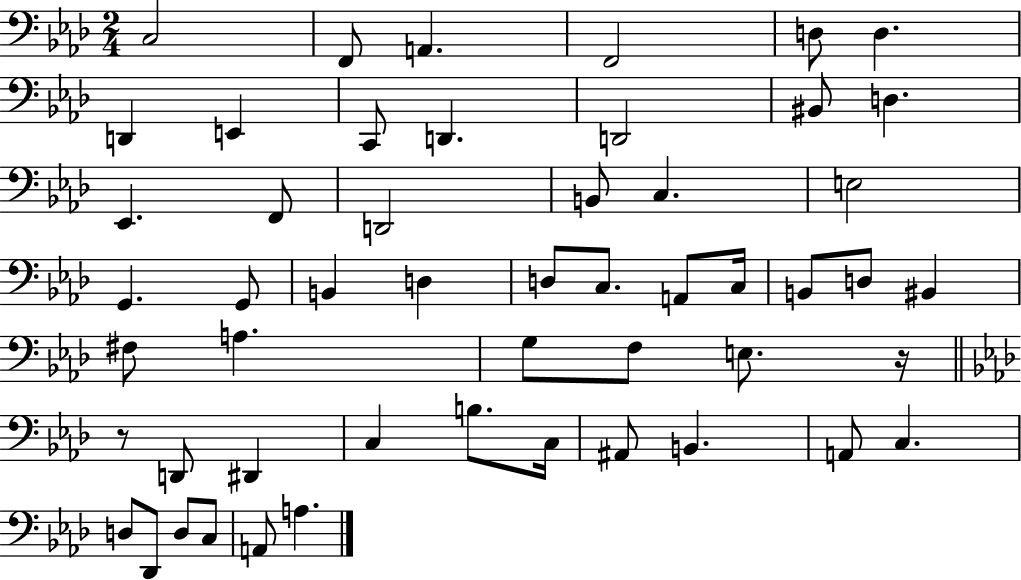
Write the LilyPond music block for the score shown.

{
  \clef bass
  \numericTimeSignature
  \time 2/4
  \key aes \major
  c2 | f,8 a,4. | f,2 | d8 d4. | \break d,4 e,4 | c,8 d,4. | d,2 | bis,8 d4. | \break ees,4. f,8 | d,2 | b,8 c4. | e2 | \break g,4. g,8 | b,4 d4 | d8 c8. a,8 c16 | b,8 d8 bis,4 | \break fis8 a4. | g8 f8 e8. r16 | \bar "||" \break \key f \minor r8 d,8 dis,4 | c4 b8. c16 | ais,8 b,4. | a,8 c4. | \break d8 des,8 d8 c8 | a,8 a4. | \bar "|."
}